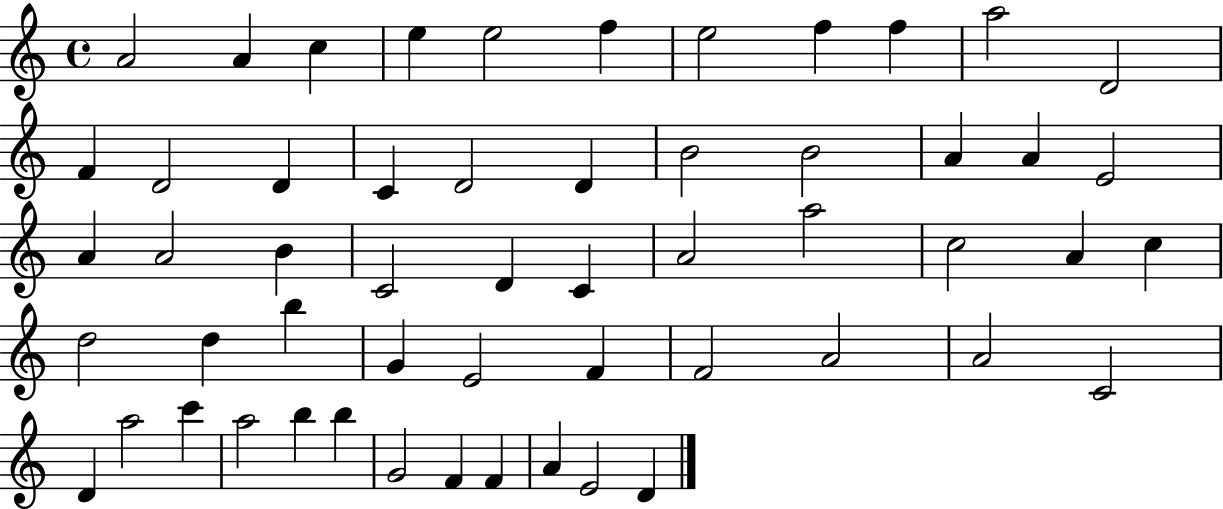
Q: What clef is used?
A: treble